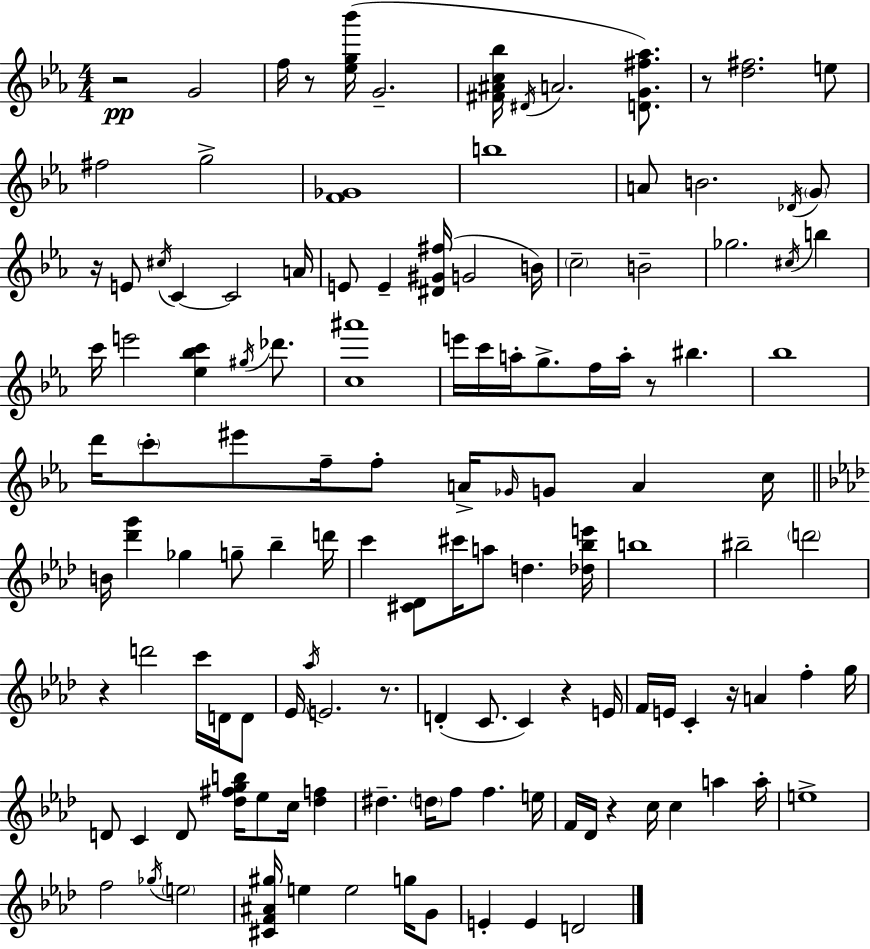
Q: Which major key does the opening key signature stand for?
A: Eb major